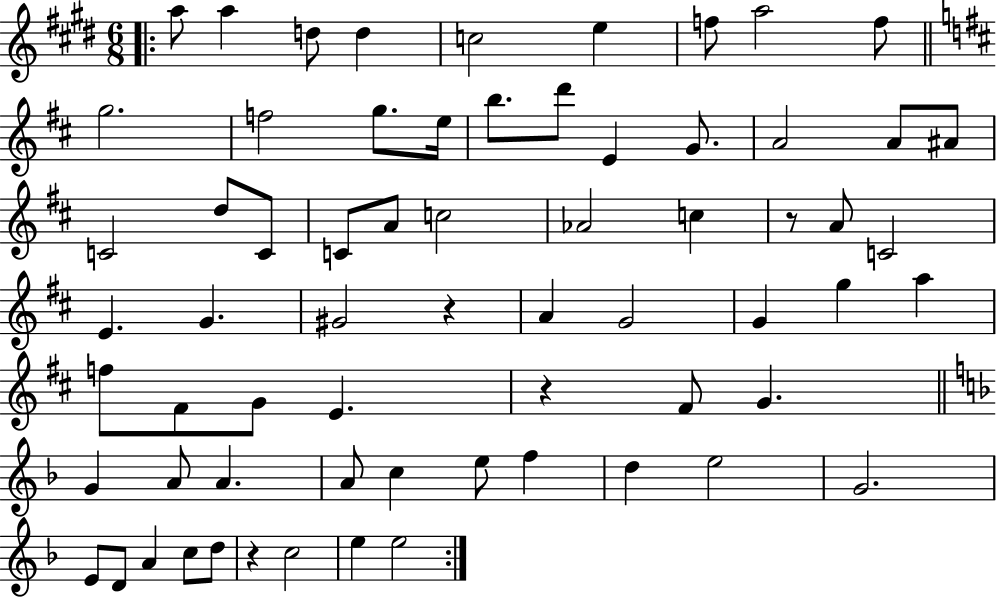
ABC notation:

X:1
T:
M:6/8
L:1/8
K:E
|: a a2 =d =d2 | =c4 e2 | =f a4 =f ||
K:Bm
g6 | =f4 g3/2 e/2 | b3/2 d' E2 G3/2 | A4 A ^A |
=C4 d =C | =C A =c4 | _A4 =c2 | z A =C4 |
E3 G3 | ^G4 z2 | A2 G4 | G2 g2 a2 |
=f ^F G E3 | z2 F G3 ||
K:F
G2 A A3 | A c2 e f2 | d2 e4 | G6 |
E D A2 c d | z2 c4 | e2 e4 :|